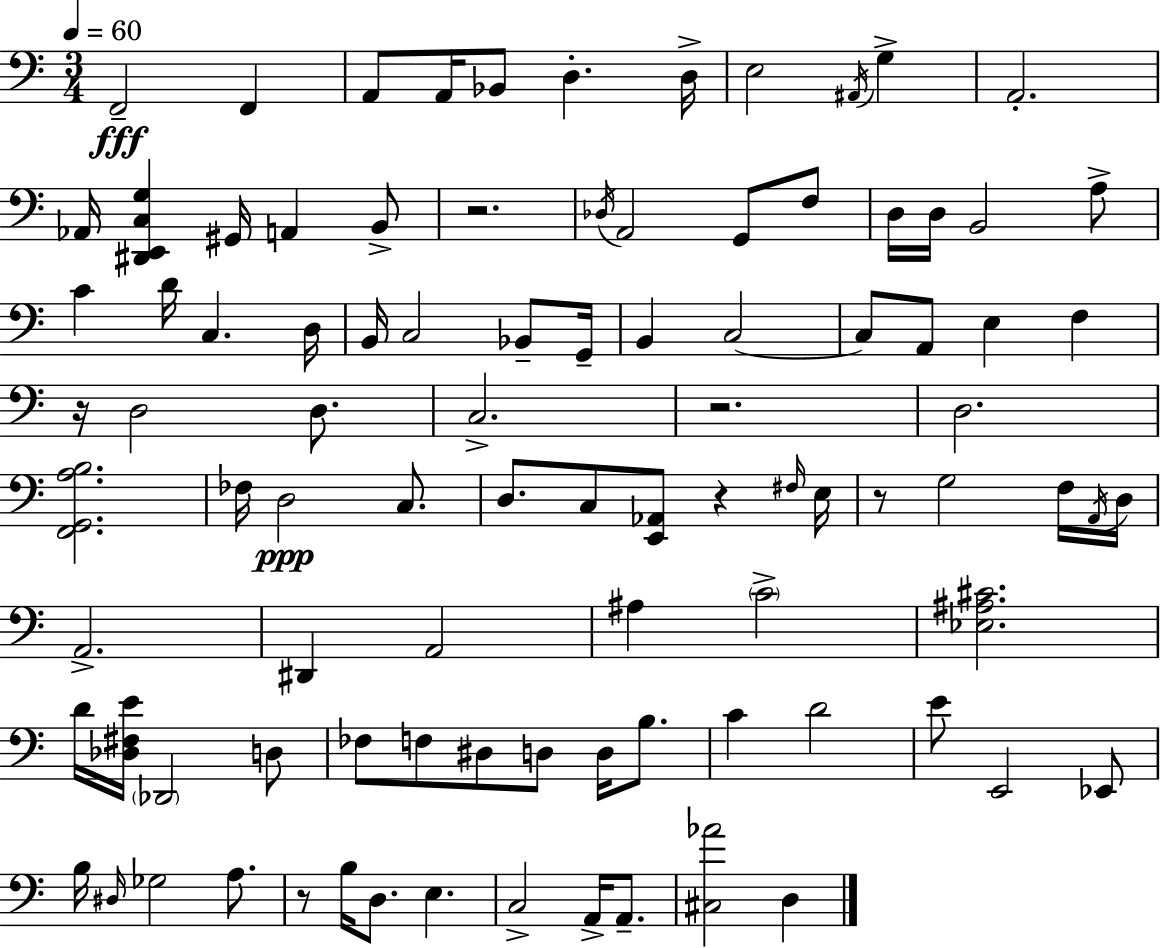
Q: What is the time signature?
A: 3/4